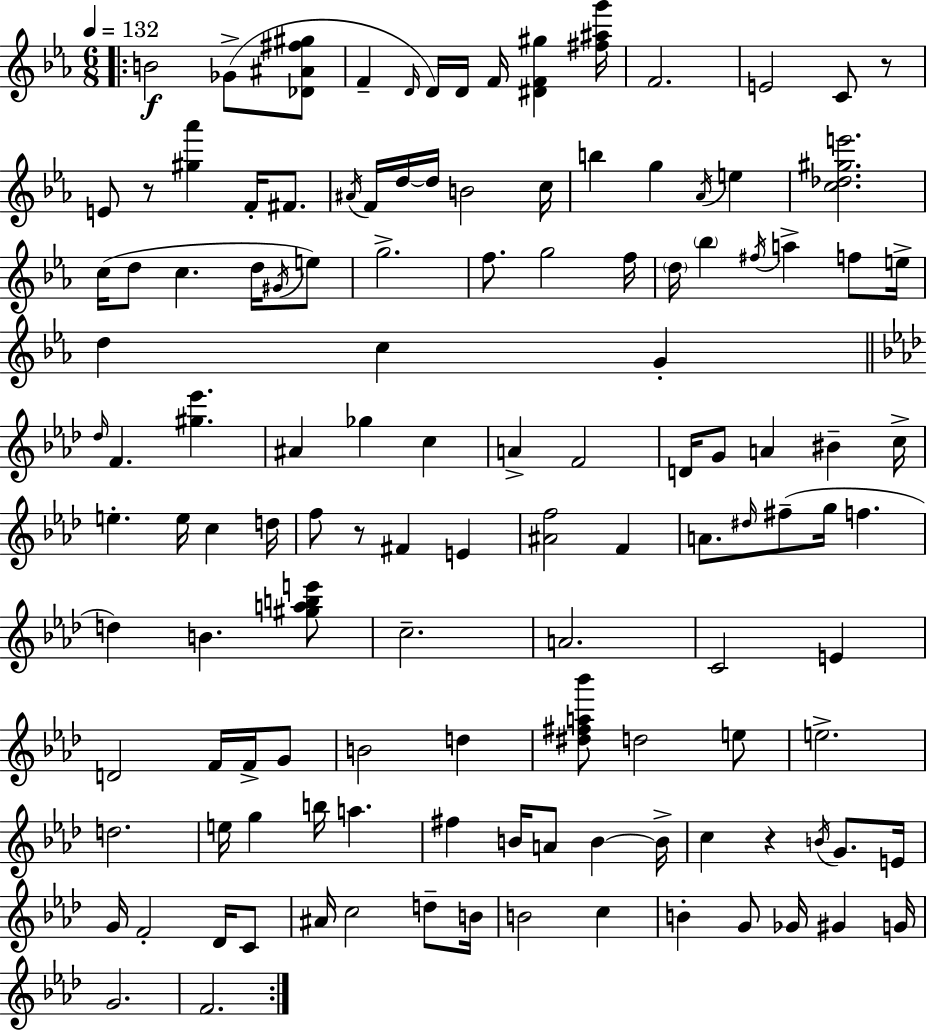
B4/h Gb4/e [Db4,A#4,F#5,G#5]/e F4/q {D4/s} D4/s D4/s F4/s [D#4,F4,G#5]/q [F#5,A#5,G6]/s F4/h. E4/h C4/e R/e E4/e R/e [G#5,Ab6]/q F4/s F#4/e. {A#4/s} F4/s D5/s D5/s B4/h C5/s B5/q G5/q {Ab4/s} E5/q [C5,Db5,G#5,E6]/h. C5/s D5/e C5/q. D5/s {G#4/s} E5/e G5/h. F5/e. G5/h F5/s D5/s Bb5/q {F#5/s} A5/q F5/e E5/s D5/q C5/q G4/q {Db5/s} F4/q. [G#5,Eb6]/q. A#4/q Gb5/q C5/q A4/q F4/h D4/s G4/e A4/q B#4/q C5/s E5/q. E5/s C5/q D5/s F5/e R/e F#4/q E4/q [A#4,F5]/h F4/q A4/e. {D#5/s} F#5/e G5/s F5/q. D5/q B4/q. [G#5,A5,B5,E6]/e C5/h. A4/h. C4/h E4/q D4/h F4/s F4/s G4/e B4/h D5/q [D#5,F#5,A5,Bb6]/e D5/h E5/e E5/h. D5/h. E5/s G5/q B5/s A5/q. F#5/q B4/s A4/e B4/q B4/s C5/q R/q {B4/s} G4/e. E4/s G4/s F4/h Db4/s C4/e A#4/s C5/h D5/e B4/s B4/h C5/q B4/q G4/e Gb4/s G#4/q G4/s G4/h. F4/h.